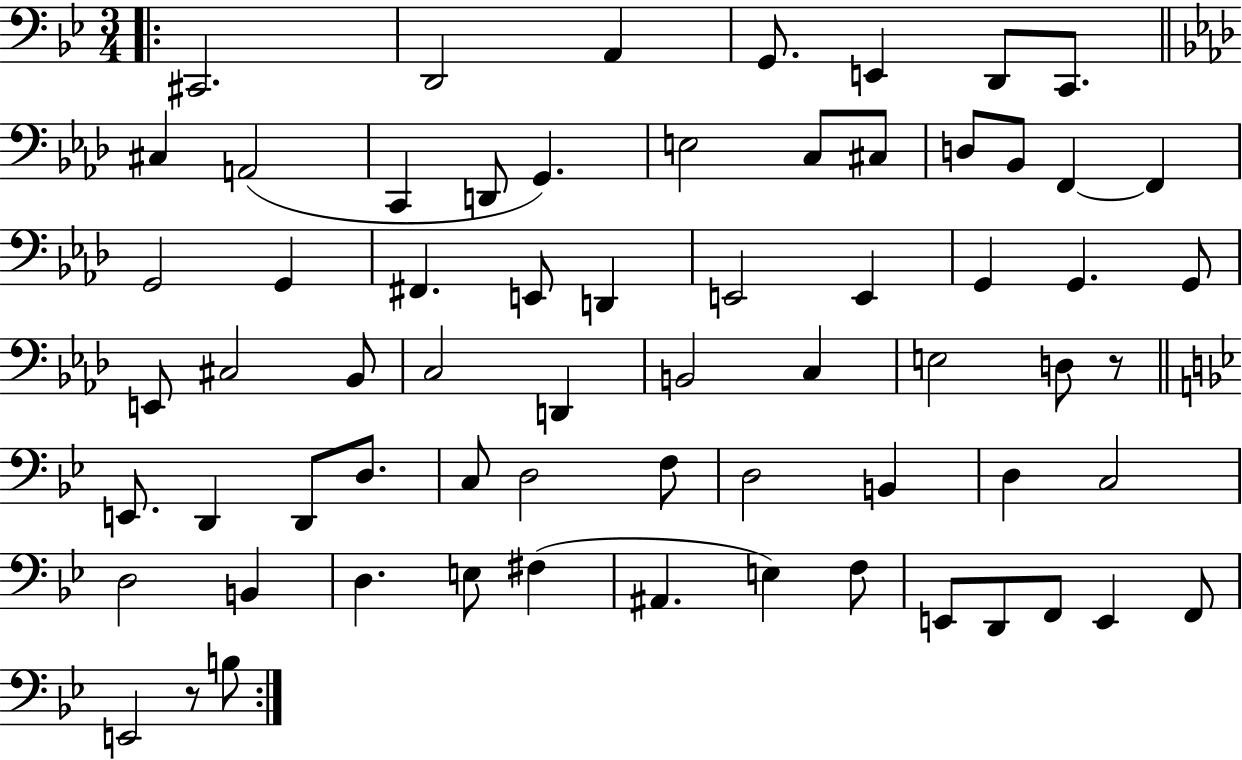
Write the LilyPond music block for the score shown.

{
  \clef bass
  \numericTimeSignature
  \time 3/4
  \key bes \major
  \repeat volta 2 { \bar ".|:" cis,2. | d,2 a,4 | g,8. e,4 d,8 c,8. | \bar "||" \break \key aes \major cis4 a,2( | c,4 d,8 g,4.) | e2 c8 cis8 | d8 bes,8 f,4~ f,4 | \break g,2 g,4 | fis,4. e,8 d,4 | e,2 e,4 | g,4 g,4. g,8 | \break e,8 cis2 bes,8 | c2 d,4 | b,2 c4 | e2 d8 r8 | \break \bar "||" \break \key bes \major e,8. d,4 d,8 d8. | c8 d2 f8 | d2 b,4 | d4 c2 | \break d2 b,4 | d4. e8 fis4( | ais,4. e4) f8 | e,8 d,8 f,8 e,4 f,8 | \break e,2 r8 b8 | }
}